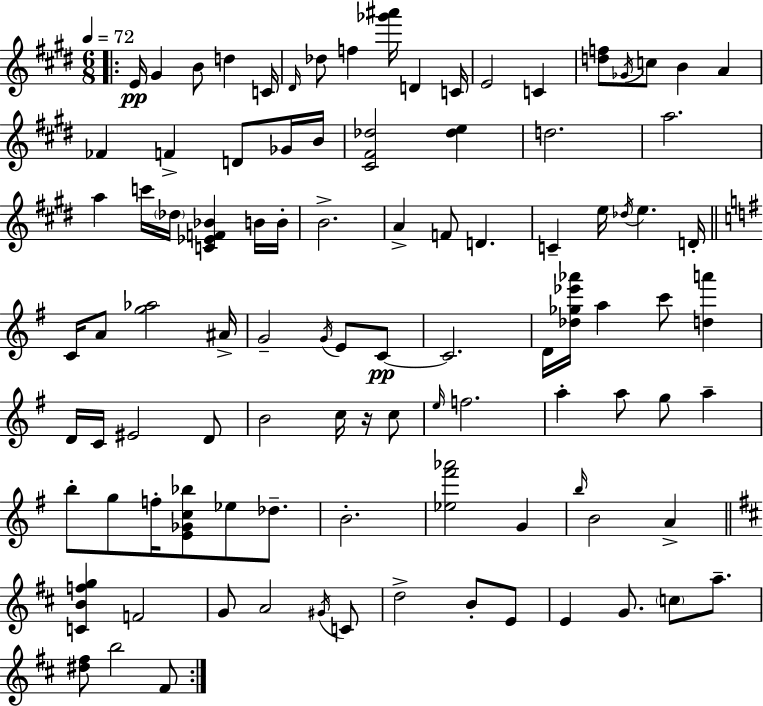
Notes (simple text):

E4/s G#4/q B4/e D5/q C4/s {D#4/s} Db5/e F5/q [Gb6,A#6]/s D4/q C4/s E4/h C4/q [D5,F5]/e {Gb4/s} C5/e B4/q A4/q Fb4/q F4/q D4/e Gb4/s B4/s [C#4,F#4,Db5]/h [Db5,E5]/q D5/h. A5/h. A5/q C6/s Db5/s [C4,Eb4,F4,Bb4]/q B4/s B4/s B4/h. A4/q F4/e D4/q. C4/q E5/s {Db5/s} E5/q. D4/s C4/s A4/e [G5,Ab5]/h A#4/s G4/h {G4/s} E4/e C4/e C4/h. D4/s [Db5,Gb5,Eb6,Ab6]/s A5/q C6/e [D5,A6]/q D4/s C4/s E#4/h D4/e B4/h C5/s R/s C5/e {E5/s} F5/h. A5/q A5/e G5/e A5/q B5/e G5/e F5/s [E4,Gb4,C5,Bb5]/e Eb5/e Db5/e. B4/h. [Eb5,F#6,Ab6]/h G4/q {B5/s} B4/h A4/q [C4,B4,F5,G5]/q F4/h G4/e A4/h {G#4/s} C4/e D5/h B4/e E4/e E4/q G4/e. C5/e A5/e. [D#5,F#5]/e B5/h F#4/e